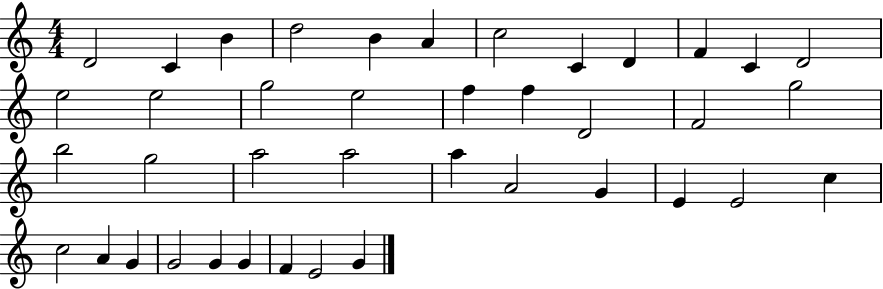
D4/h C4/q B4/q D5/h B4/q A4/q C5/h C4/q D4/q F4/q C4/q D4/h E5/h E5/h G5/h E5/h F5/q F5/q D4/h F4/h G5/h B5/h G5/h A5/h A5/h A5/q A4/h G4/q E4/q E4/h C5/q C5/h A4/q G4/q G4/h G4/q G4/q F4/q E4/h G4/q